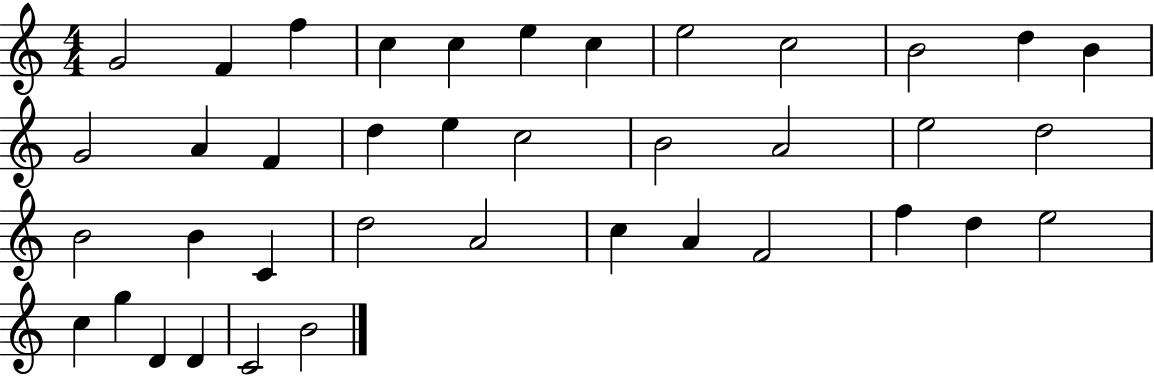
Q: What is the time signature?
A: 4/4